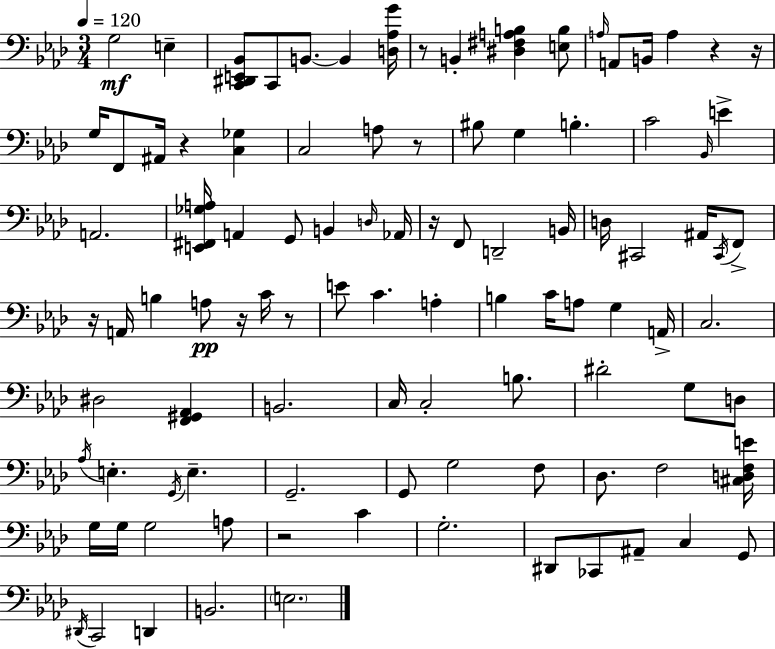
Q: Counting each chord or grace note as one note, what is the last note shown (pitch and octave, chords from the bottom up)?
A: E3